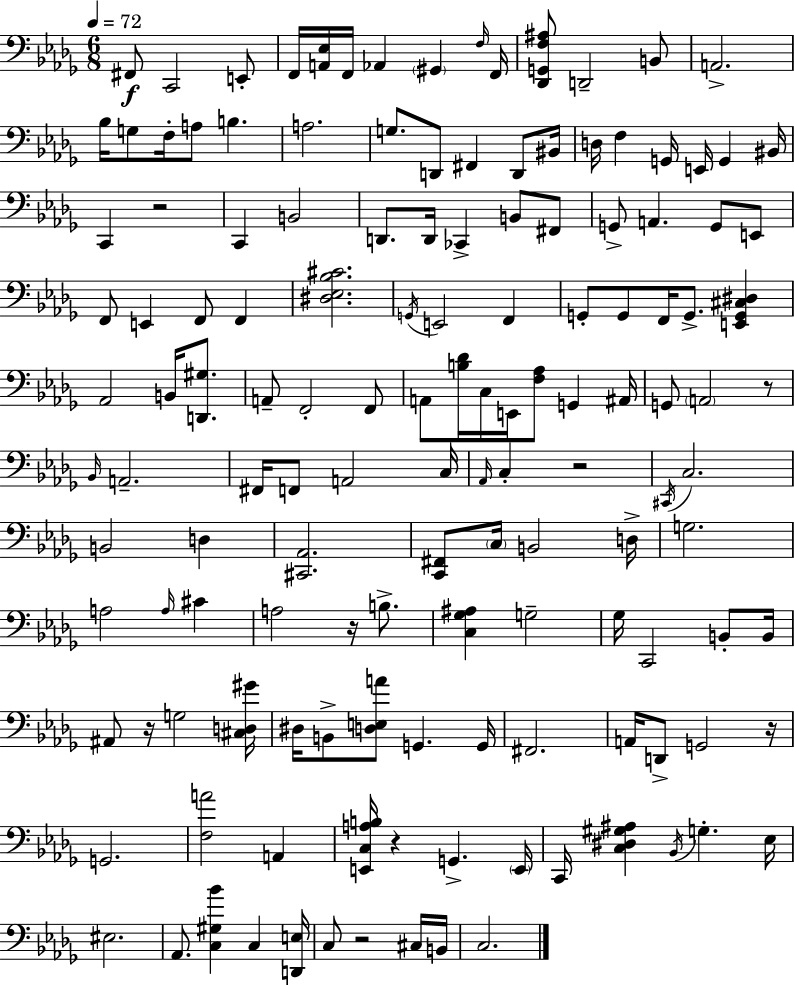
X:1
T:
M:6/8
L:1/8
Q:1/4=72
K:Bbm clef=bass
!f!^F,, C,,4 .=E,, | F,,/2 [=A,,E,]/2 F,,/2 _A,,2 ^G,,2 {F,/2} F,,/2 | [D,,=G,,F,^A,] !tenuto!=D,,4 =B,, | !accent!=A,,6 |
B,/2 =G, .F,/2 =A, =B,3 | =A,6 | =G,3/2 =D,, ^F,,2 =D,, ^B,,/2 | =D,/2 F,2 =G,,/2 =E,,/2 =G,,2 ^B,,/2 |
C,,2 z4 | C,,2 =B,,4 | =D,,3/2 =D,,/2 !accent!_C,,2 =B,, ^F,, | !accent!=G,, =A,,3 =G,, =E,, |
F,, =E,,2 F,, F,,2 | [^D,E,B,^C]6 | {/=G,,/2} =E,,4 F,,2 | .=G,, =G,, F,,/2 !accent!=G,,3/2 [=E,,=G,,^C,^D,]2 |
A,,4 =B,,/2 [=D,,^G,]3/2 | !tenuto!=A,, .F,,4 F,, | =A,, [=B,D]/2 C,/2 =E,,/2 [F,_A,] =G,,2 ^A,,/2 | =G,, =A,,4 z |
{B,,/2} !tenuto!=A,,6 | ^F,,/2 =F,, =A,,4 C,/2 | {A,,/2} .C,2 z4 | {/^C,,/2} =C,6 |
=B,,4 =D,2 | [^C,,A,,]6 | [C,,^F,,] C,/2 =B,,4 !accent!=D,/2 | =G,6 |
=A,4 {=A,/2} ^C2 | =A,4 z/2 !accent!=B,3/2 | [C,G,^A,]2 !tenuto!=G,4 | G,/2 C,,4 .=B,, =B,,/2 |
^A,, z/2 =G,4 [^C,=D,^G]/2 | ^D,/2 !accent!=B,, [=D,=E,=A] =G,,3 =G,,/2 | ^F,,6 | =A,,/2 !accent!=D,, =G,,4 z/2 |
=G,,6 | [F,=A]4 =A,,2 | [=E,,C,=A,=B,]/2 z2 !accent!=G,,3 =E,,/2 | C,,/2 [C,^D,^G,^A,]2 {/B,,/2} .=G,3 E,/2 |
^E,6 | A,,3/2 [C,^G,B]2 C,2 [=D,,=E,]/2 | C, z4 ^C,/2 =B,,/2 | C,6 |]